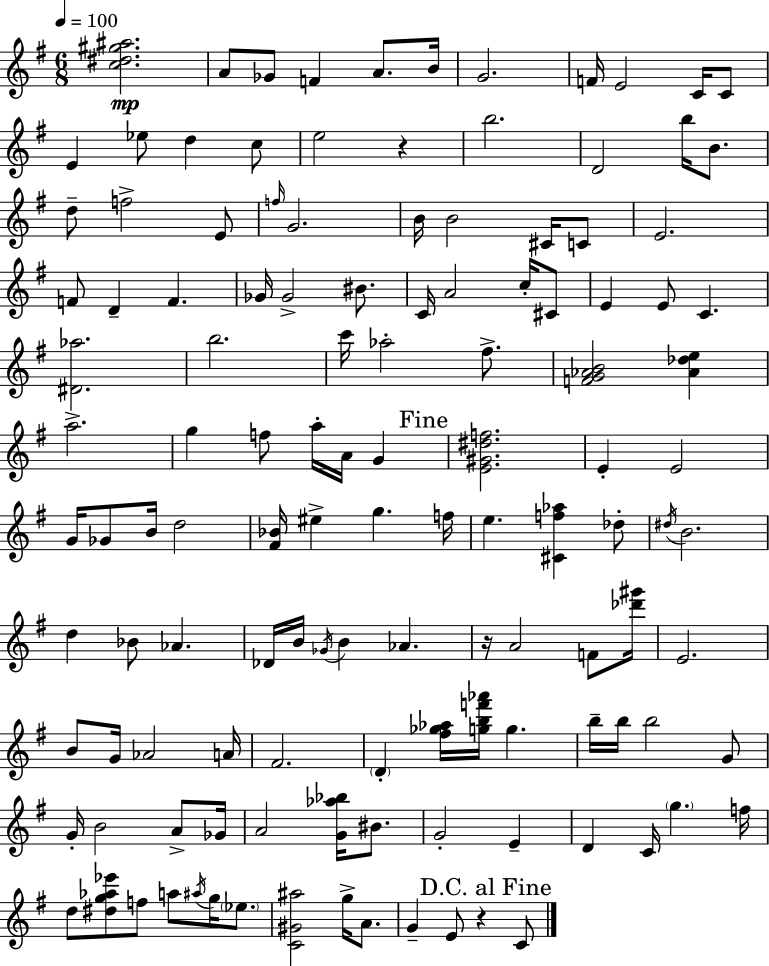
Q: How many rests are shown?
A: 3